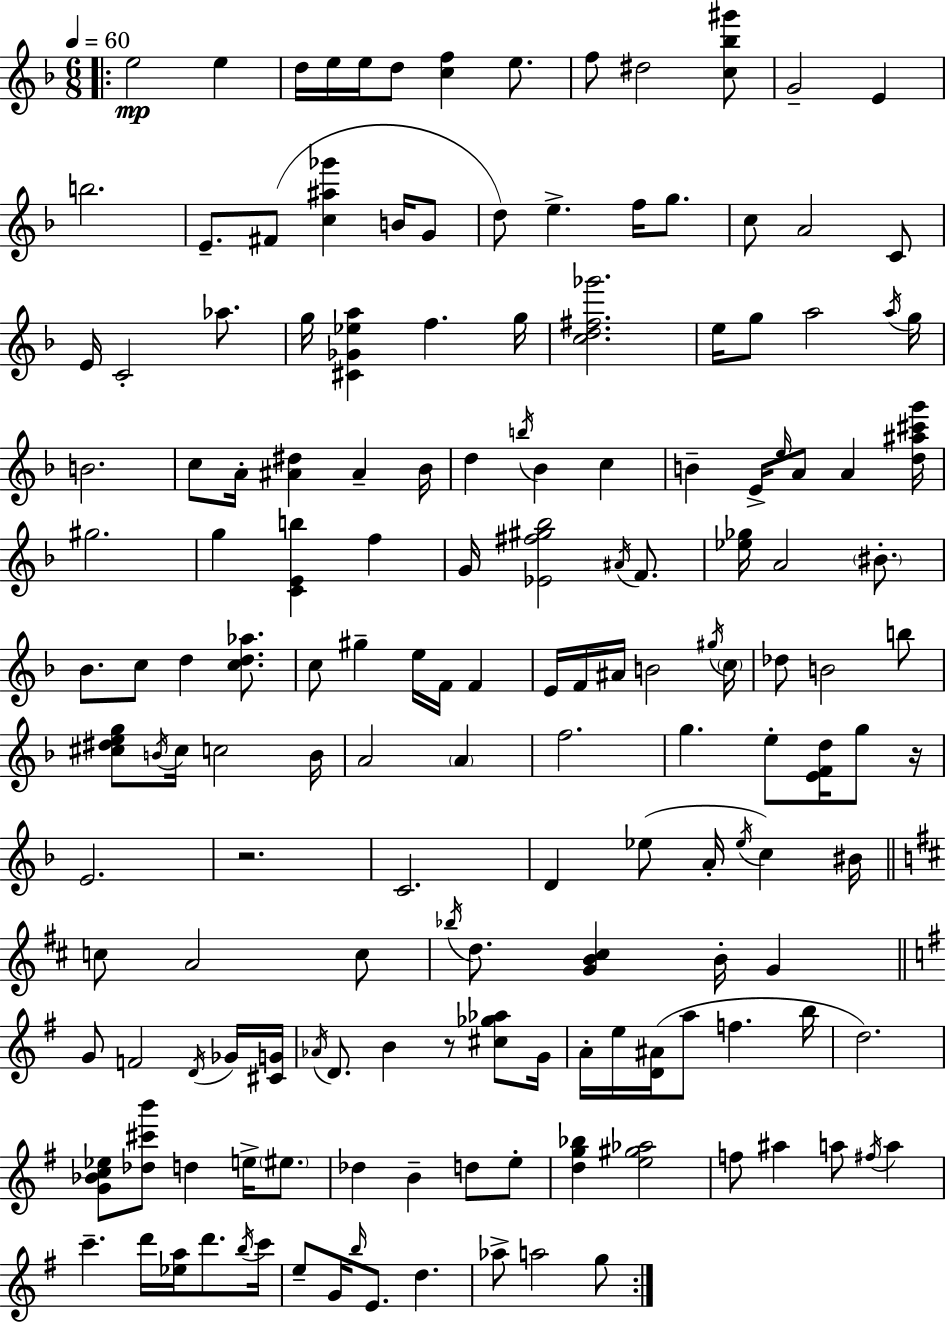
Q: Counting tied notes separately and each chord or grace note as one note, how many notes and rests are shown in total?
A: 162